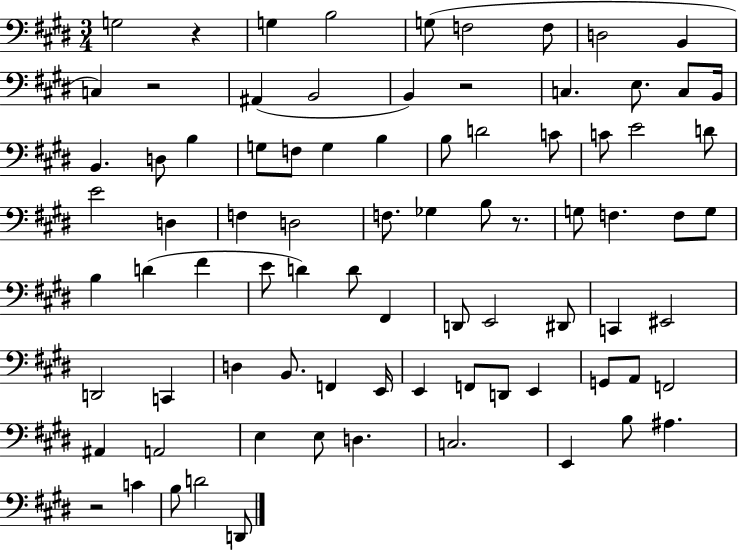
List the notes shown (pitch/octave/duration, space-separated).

G3/h R/q G3/q B3/h G3/e F3/h F3/e D3/h B2/q C3/q R/h A#2/q B2/h B2/q R/h C3/q. E3/e. C3/e B2/s B2/q. D3/e B3/q G3/e F3/e G3/q B3/q B3/e D4/h C4/e C4/e E4/h D4/e E4/h D3/q F3/q D3/h F3/e. Gb3/q B3/e R/e. G3/e F3/q. F3/e G3/e B3/q D4/q F#4/q E4/e D4/q D4/e F#2/q D2/e E2/h D#2/e C2/q E#2/h D2/h C2/q D3/q B2/e. F2/q E2/s E2/q F2/e D2/e E2/q G2/e A2/e F2/h A#2/q A2/h E3/q E3/e D3/q. C3/h. E2/q B3/e A#3/q. R/h C4/q B3/e D4/h D2/e